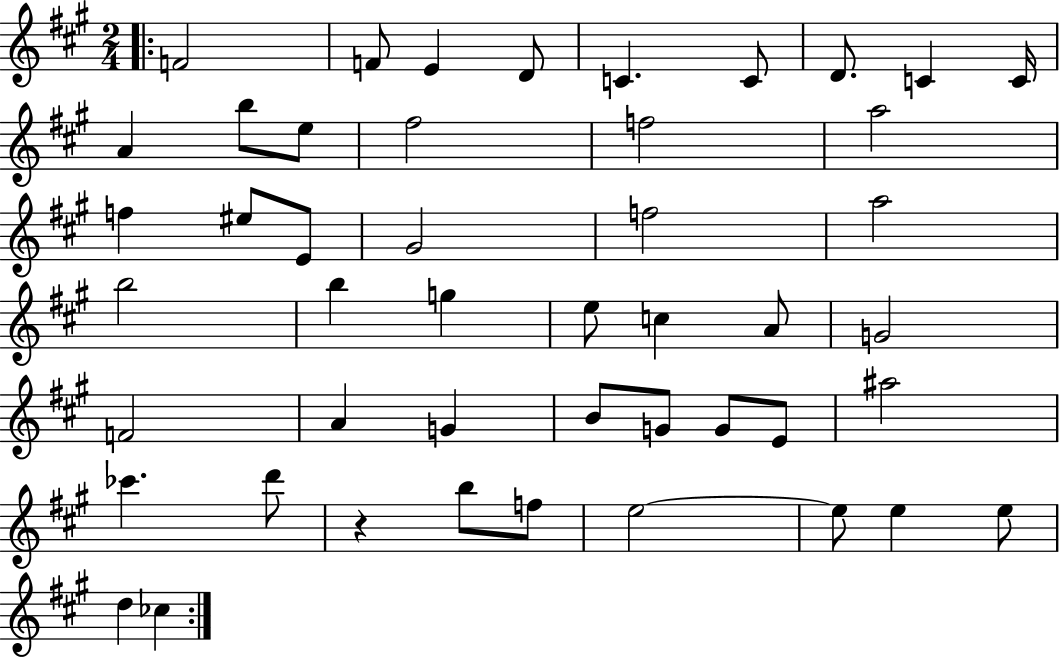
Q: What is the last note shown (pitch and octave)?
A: Cb5